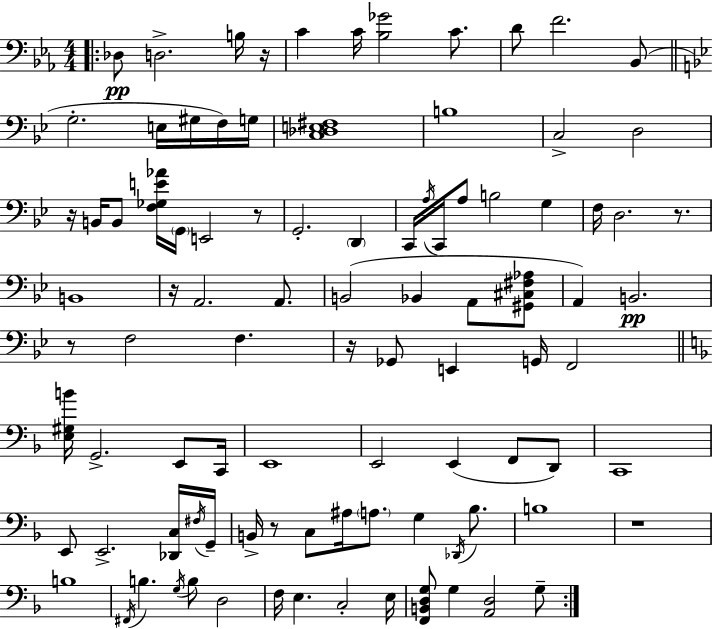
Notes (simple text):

Db3/e D3/h. B3/s R/s C4/q C4/s [Bb3,Gb4]/h C4/e. D4/e F4/h. Bb2/e G3/h. E3/s G#3/s F3/s G3/s [C3,Db3,E3,F#3]/w B3/w C3/h D3/h R/s B2/s B2/e [F3,Gb3,E4,Ab4]/s G2/s E2/h R/e G2/h. D2/q C2/s {A3/s} C2/s A3/e B3/h G3/q F3/s D3/h. R/e. B2/w R/s A2/h. A2/e. B2/h Bb2/q A2/e [G#2,C#3,F#3,Ab3]/e A2/q B2/h. R/e F3/h F3/q. R/s Gb2/e E2/q G2/s F2/h [E3,G#3,B4]/s G2/h. E2/e C2/s E2/w E2/h E2/q F2/e D2/e C2/w E2/e E2/h. [Db2,C3]/s {F#3/s} G2/s B2/s R/e C3/e A#3/s A3/e. G3/q {Db2/s} Bb3/e. B3/w R/w B3/w {F#2/s} B3/q. {G3/s} B3/e D3/h F3/s E3/q. C3/h E3/s [F2,B2,D3,G3]/e G3/q [A2,D3]/h G3/e